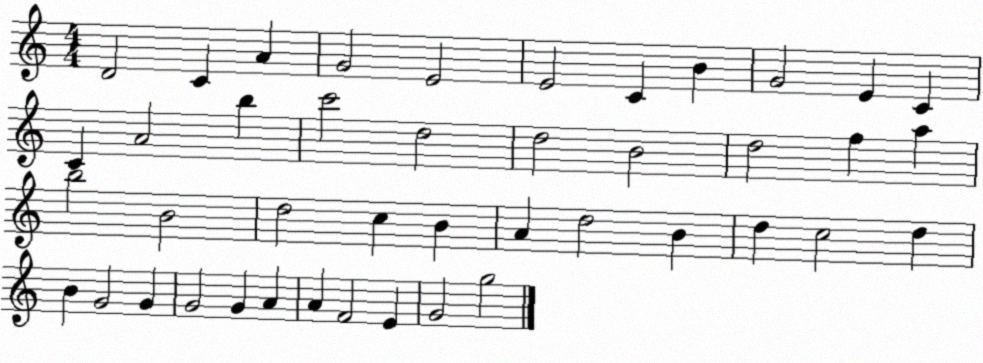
X:1
T:
M:4/4
L:1/8
K:C
D4 C2 A2 | G4 E4 | E4 C2 B2 | G4 E2 C2 |
C2 A4 b2 | c'4 d4 | d4 B4 | d4 f2 a2 |
b4 B4 | d4 c2 B2 | A2 d4 B2 | d2 c4 d2 |
B2 G4 G2 | G4 G2 A2 | A2 F4 E2 | G4 g4 |]